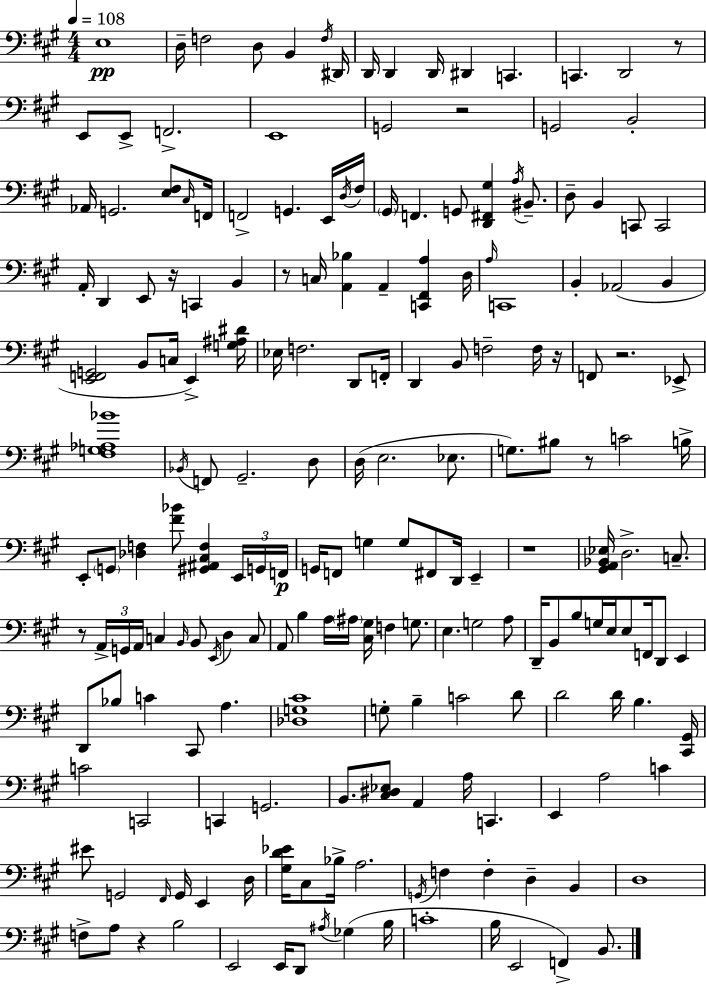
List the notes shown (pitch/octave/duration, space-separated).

E3/w D3/s F3/h D3/e B2/q {F3/s} D#2/s D2/s D2/q D2/s D#2/q C2/q. C2/q. D2/h R/e E2/e E2/e F2/h. E2/w G2/h R/h G2/h B2/h Ab2/s G2/h. [E3,F#3]/e {C#3/s} F2/s F2/h G2/q. E2/s {D3/s} F#3/s G#2/s F2/q. G2/e [D2,F#2,G#3]/q {A3/s} B#2/e. D3/e B2/q C2/e C2/h A2/s D2/q E2/e R/s C2/q B2/q R/e C3/s [A2,Bb3]/q A2/q [C2,F#2,A3]/q D3/s {A3/s} C2/w B2/q Ab2/h B2/q [E2,F2,G2]/h B2/e C3/s E2/q [G3,A#3,D#4]/s Eb3/s F3/h. D2/e F2/s D2/q B2/e F3/h F3/s R/s F2/e R/h. Eb2/e [F#3,G3,Ab3,Bb4]/w {Bb2/s} F2/e G#2/h. D3/e D3/s E3/h. Eb3/e. G3/e. B#3/e R/e C4/h B3/s E2/e G2/e [Db3,F3]/q [F#4,Bb4]/e [G#2,A#2,C#3,F3]/q 3(E2/s G2/s F2/s) G2/s F2/e G3/q G3/e F#2/e D2/s E2/q R/w [G#2,A2,Bb2,Eb3]/s D3/h. C3/e. R/e 3(A2/s G2/s A2/s) C3/q {B2/s} B2/e {E2/s} D3/q C3/e A2/e B3/q A3/s A#3/s [C#3,G#3]/s F3/q G3/e. E3/q. G3/h A3/e D2/s B2/e B3/e G3/s E3/s E3/e F2/s D2/e E2/q D2/e Bb3/e C4/q C#2/e A3/q. [Db3,G3,C#4]/w G3/e B3/q C4/h D4/e D4/h D4/s B3/q. [C#2,G#2]/s C4/h C2/h C2/q G2/h. B2/e. [C#3,D#3,Eb3]/e A2/q A3/s C2/q. E2/q A3/h C4/q E#4/e G2/h {F#2/s} G2/s E2/q D3/s [G#3,D4,Eb4]/s C#3/e Bb3/s A3/h. {G2/s} F3/q F3/q D3/q B2/q D3/w F3/e A3/e R/q B3/h E2/h E2/s D2/e {A#3/s} Gb3/q B3/s C4/w B3/s E2/h F2/q B2/e.